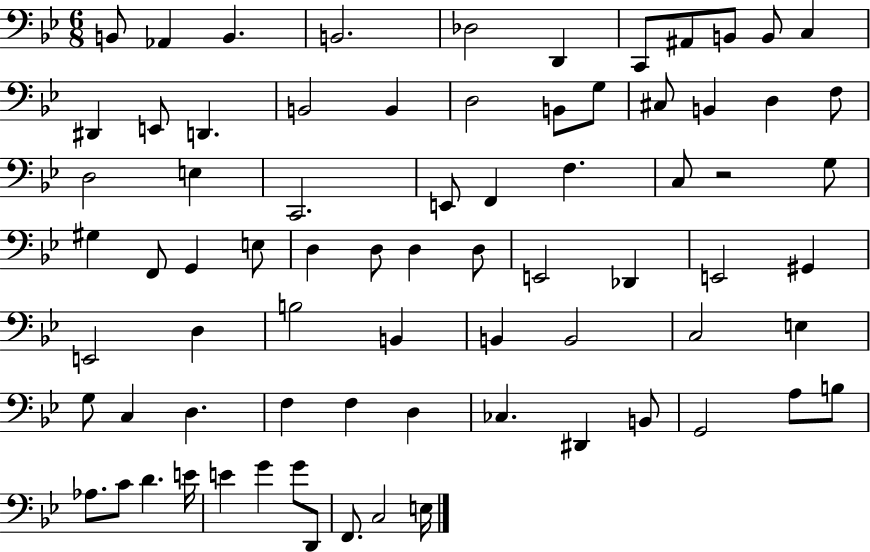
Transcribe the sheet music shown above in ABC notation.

X:1
T:
M:6/8
L:1/8
K:Bb clef=bass
=B,, _A,,2 =B,,3 | =B,,6 | _D,4 =D,,2 | C,, ^A,, =B,, =B,, C,2 |
^D,,2 =E,, =D,,3 | =B,,4 =B,,2 | D,4 =B,, G, | ^C, =B,,2 D,2 F, |
D,4 =E,2 | C,,6 | =E,, F,,2 F,3 | C, z4 G, |
^G,2 F,, =G,,2 =E, | D,2 D, D,2 D, | =E,,4 _D,,2 | =E,,4 ^G,,2 |
=E,,4 D,2 | =B,4 =B,,2 | =B,,2 =B,,4 | C,4 =E,2 |
G, C,2 D,3 | F,2 F,2 D,2 | _C,3 ^D,,2 =B,, | G,,4 A, =B, |
_A,3/2 C D3 =E/2 | =E2 G2 G D,, | F,,3/2 C,4 =E,/2 |]